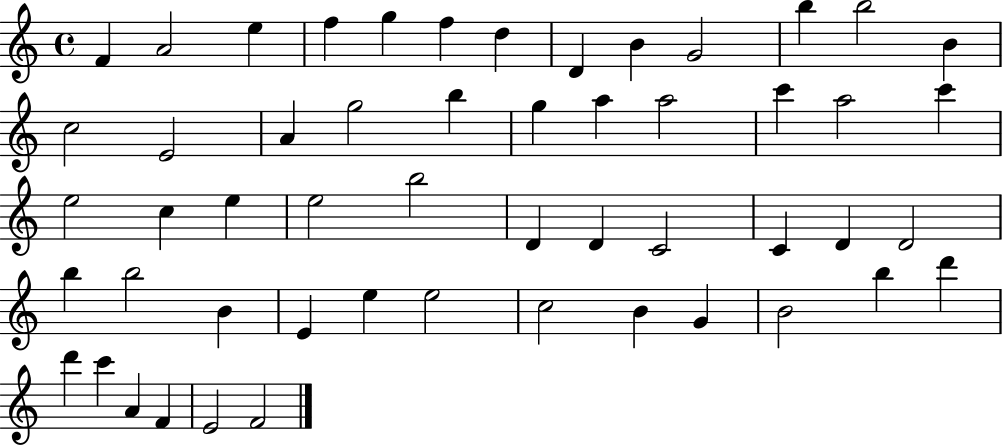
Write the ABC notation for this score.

X:1
T:
M:C
L:1/8
K:C
F2 A4 e2 | f2 g2 f2 d2 | D2 B2 G4 | b2 b4 B2 |
c4 E4 | A2 g4 b2 | g2 a2 a4 | c'2 a4 c'2 |
e4 c2 e2 | e4 b4 | D2 D2 C4 | C2 D2 D4 |
b2 b4 B2 | E2 e2 e4 | c4 B2 G2 | B4 b2 d'2 |
d'2 c'2 A2 F2 | E4 F4 |]